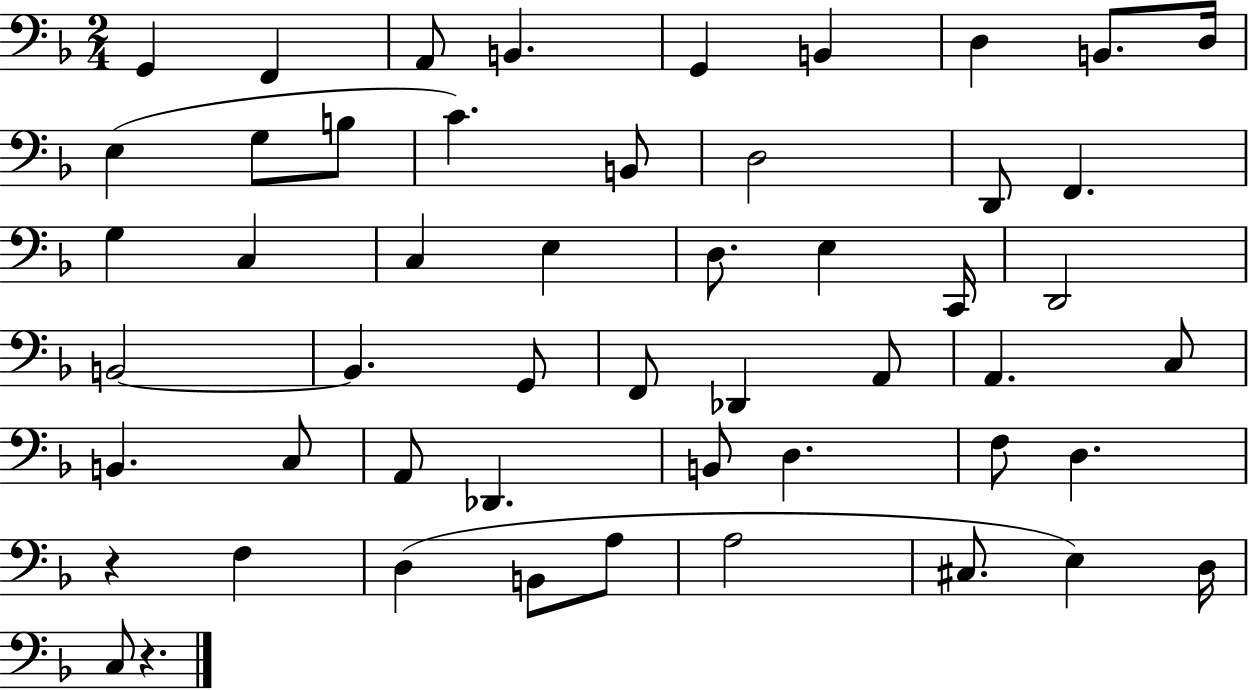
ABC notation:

X:1
T:
M:2/4
L:1/8
K:F clef=bass
G,,2 F,,2 | A,, =B,,3 | G,,2 =B,,2 | D,2 =B,,3/2 D,/2 |
(E,2 G, =B, | C3) =B,, | D,4 | D,, F,,3 |
G,2 C,2 | C,2 E,2 | D,3/2 E,2 C,,/2 | D,,4 |
=B,,4- | =B,,3 G,, | F,, _D,,2 A,, | A,,3 C, |
=B,,3 C, | A,, _D,,3 | =B,, D,3 | F, D,3 |
z2 F,2 | (D,2 =B,, A, | A,4 | ^C,3/2 E,2) D,/2 |
C, z3 |]